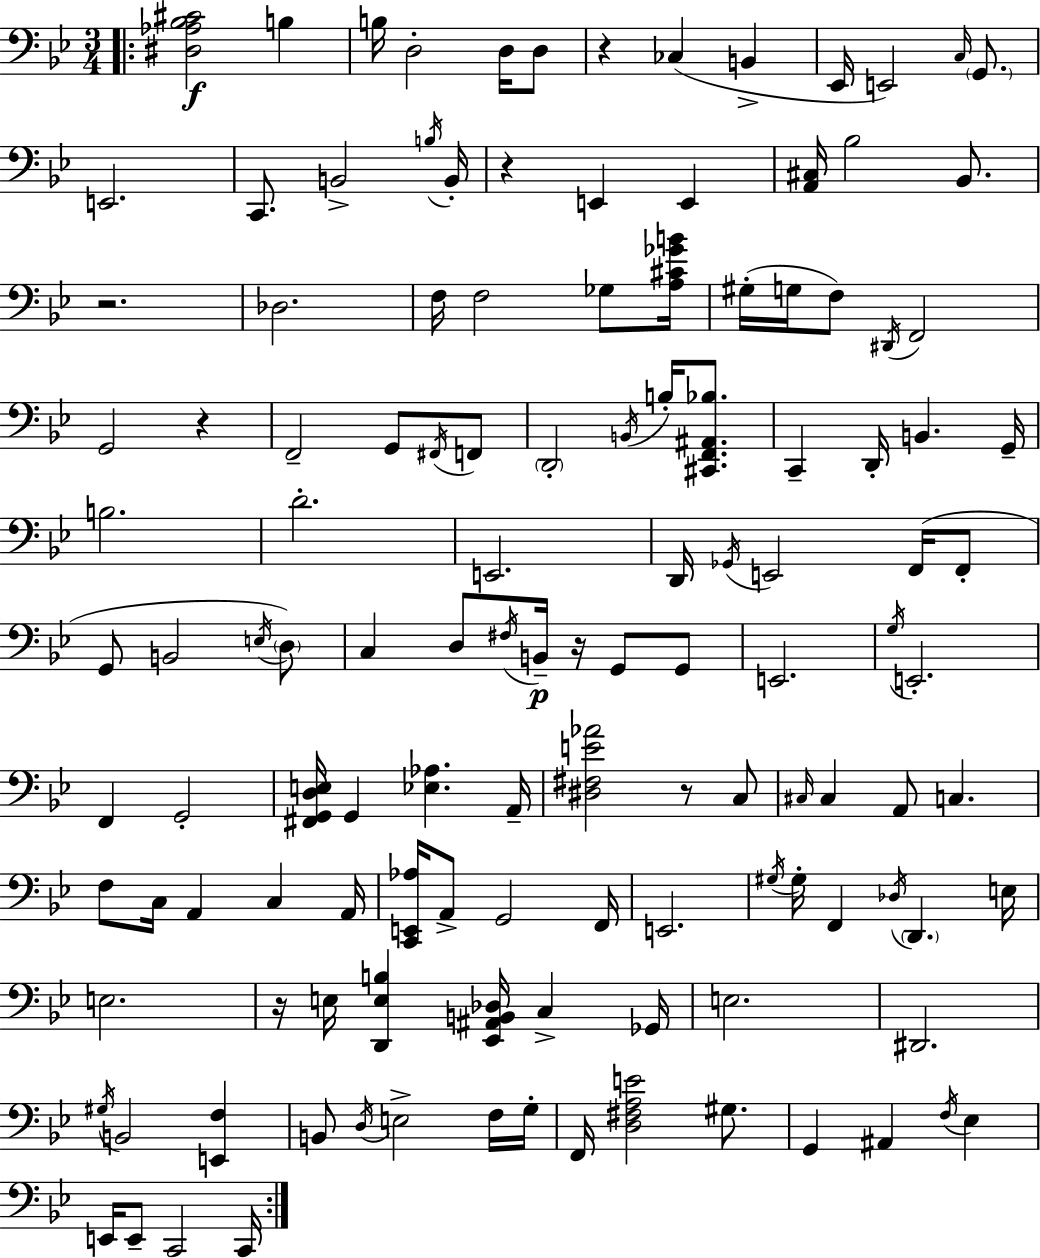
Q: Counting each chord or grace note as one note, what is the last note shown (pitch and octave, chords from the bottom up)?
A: C2